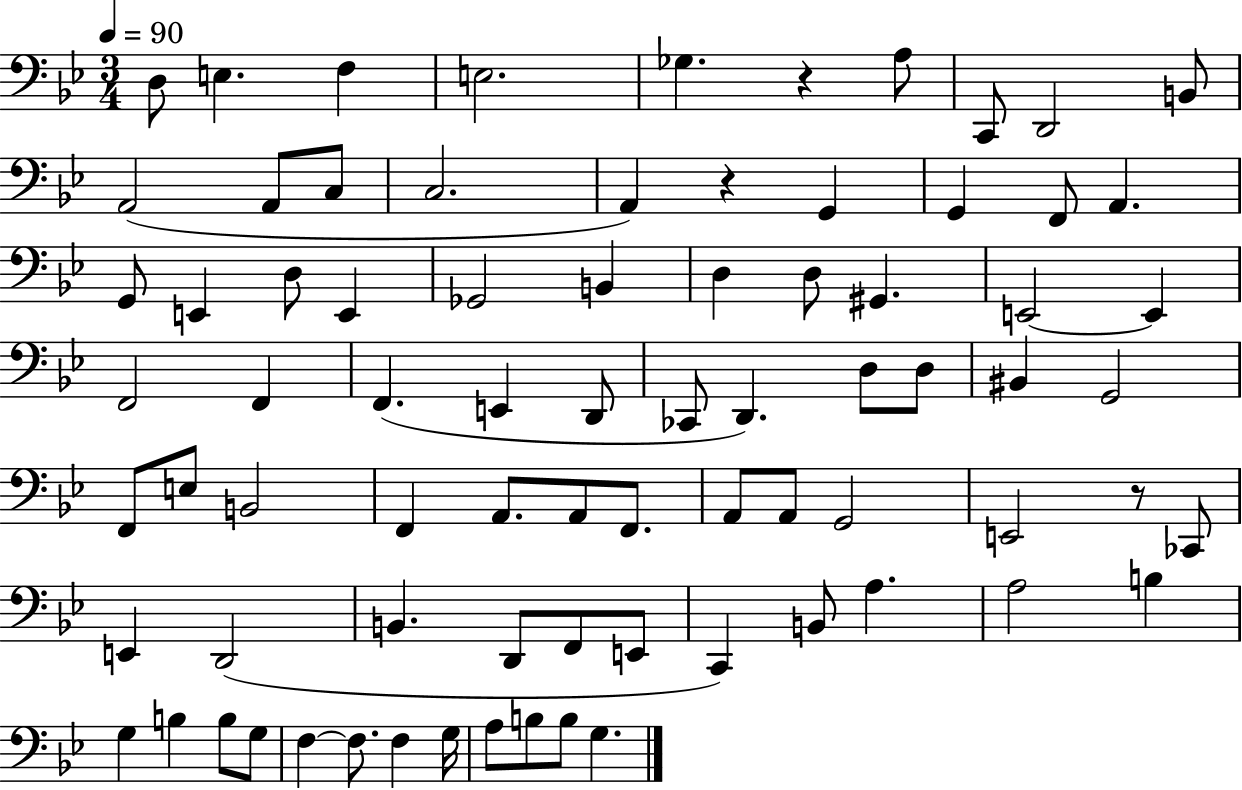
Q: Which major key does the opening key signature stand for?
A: Bb major